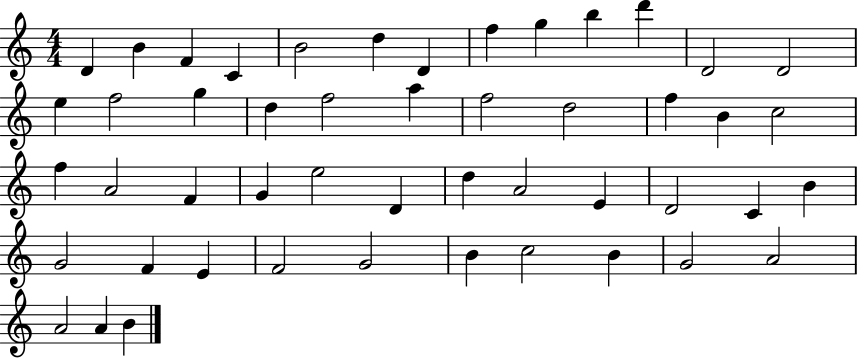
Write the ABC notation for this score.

X:1
T:
M:4/4
L:1/8
K:C
D2 B2 F2 C2 | B4 d2 D2 | f2 g2 b2 d'2 | D4 D4 |
e2 f4 g2 | d2 f4 a2 | f4 d4 | f2 B2 c4 |
f2 A4 F2 | G2 e4 D2 | d2 A4 E2 | D4 C2 B2 |
G4 F2 E2 | F4 G4 | B2 c4 B2 | G4 A4 |
A4 A2 B2 |]